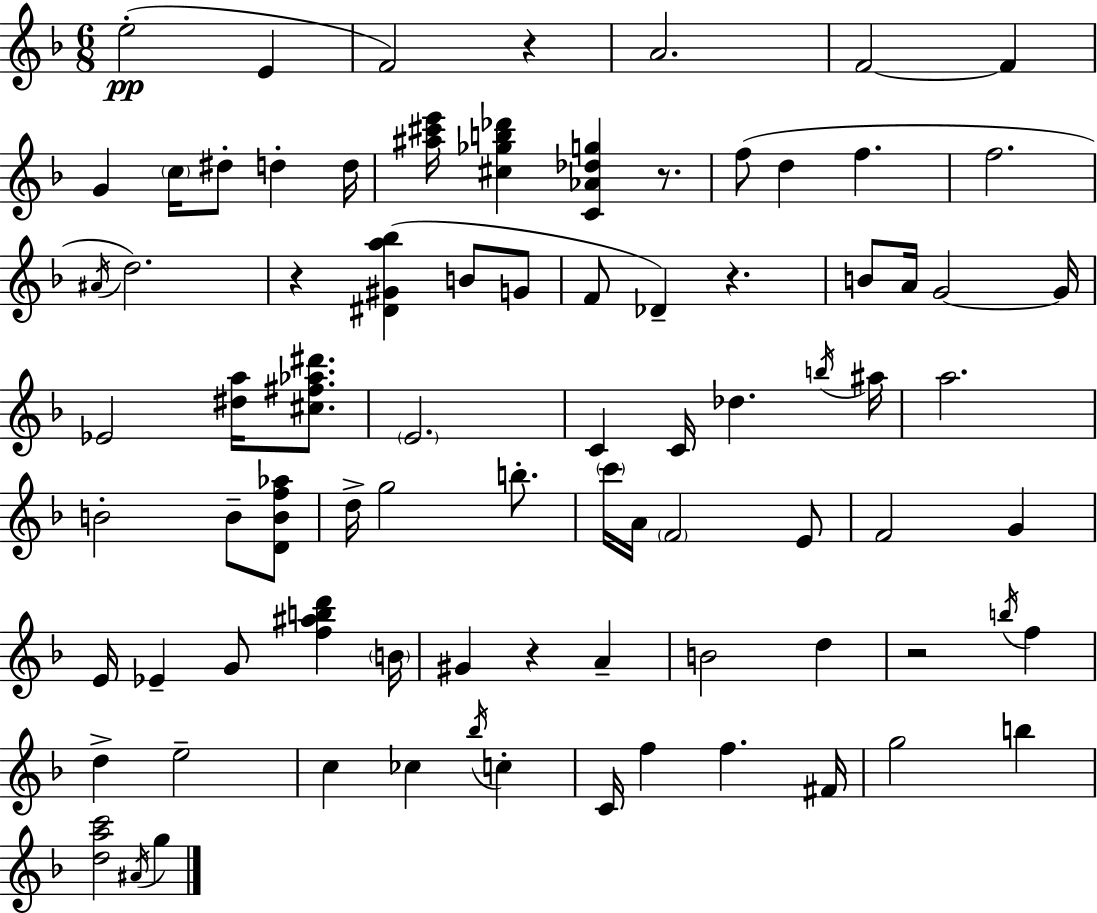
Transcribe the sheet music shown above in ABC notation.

X:1
T:
M:6/8
L:1/8
K:Dm
(!pp!.e4 E2 | F4) z2 | A6 | F4- F2 |
G2 c/2 .^d .=d2 =d/2 | [^a^c'e']/2 [^c_g=b_d']2 [=C_A_d=g]2 z3/2 | (f d2 f3 | f6 |
{/^A/2} d6) | z2 ([^D^Gab]2 =B =G | F !tenuto!_D2) z3 | =B A/2 G4- G/2 |
_E4 [^da]/2 [^c^f_a^d']3/2 | E6 | C2 C/2 _d3 {/=b/2} ^a/2 | a6 |
.=B4 !tenuto!=B [D=Bf_a] | !accent!d/2 g4 .=b3/2 | c'/2 A/2 F4 E | F4 G2 |
E/2 !tenuto!_E2 G [f^a=bd']2 =B/2 | ^G2 z2 !tenuto!A2 | =B4 d2 | z4 {/=b/2} f2 |
!accent!d2 !tenuto!e4 | c2 _c2 {/b/2} .=c2 | C/2 f2 f3 ^F/2 | g4 =b2 |
[dac']4 {/^A/2} g2 |]